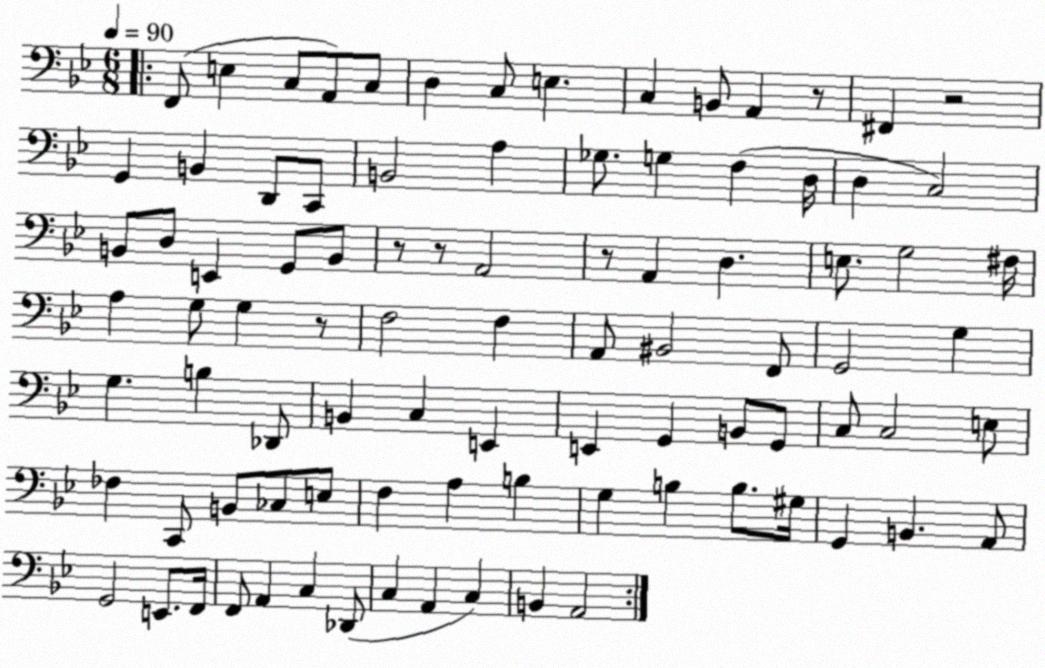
X:1
T:
M:6/8
L:1/8
Q:1/4=90
K:Bb clef=bass
|: (F,, =E,2 C, A,,) C, | D,2 C, =E,3 | C,2 =B,, A,,2 z | ^F,,2 z4 |
G,,2 =B,,2 D,, C,, | =B,,4 A,2 | _G,3/2 =G,2 (F,2 D,/2 | D,2 C,4) |
=B,, D, =E,,2 G,, =B,, | z z A,,4 | z A,,2 D,3 | =E,3/2 G,4 ^F,/2 |
A,2 G, G,2 z | F,4 F,2 | A,, ^B,,4 F,, | G,,4 G,2 |
G,3 =B,2 _D,, | =B,,2 C,2 =E,,2 | =E,,2 G,,2 =B,, G,, | C, C,4 =E, |
_F,2 C,, =B,, _C, =E, | F,2 A,2 =B,2 | G,2 =B,2 =B,3/2 ^G,/2 | G,,2 =B,,3 A,, |
G,,4 =E,,3/2 F,,/2 | F,, A,,2 C,2 (_D,, | C,2 A,,2 C,2) | =B,,2 A,,4 :|